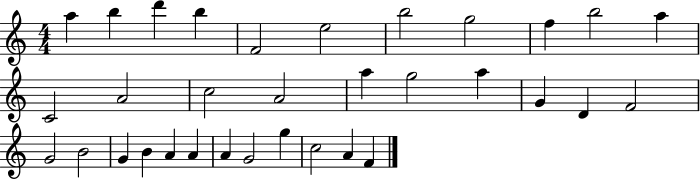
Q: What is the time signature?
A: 4/4